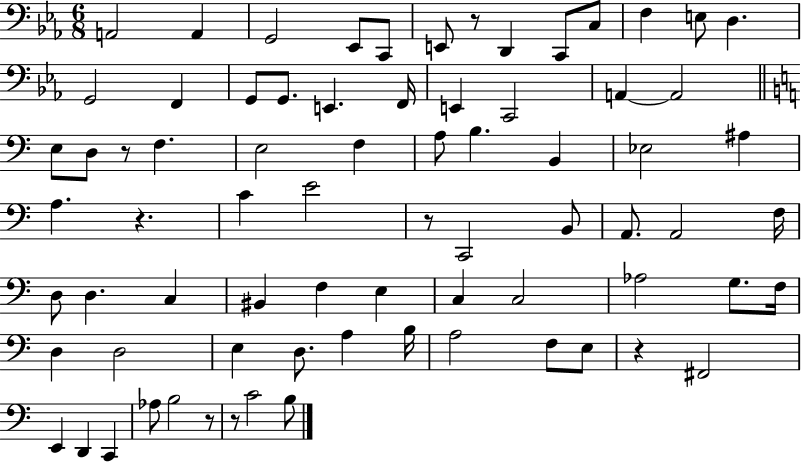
A2/h A2/q G2/h Eb2/e C2/e E2/e R/e D2/q C2/e C3/e F3/q E3/e D3/q. G2/h F2/q G2/e G2/e. E2/q. F2/s E2/q C2/h A2/q A2/h E3/e D3/e R/e F3/q. E3/h F3/q A3/e B3/q. B2/q Eb3/h A#3/q A3/q. R/q. C4/q E4/h R/e C2/h B2/e A2/e. A2/h F3/s D3/e D3/q. C3/q B#2/q F3/q E3/q C3/q C3/h Ab3/h G3/e. F3/s D3/q D3/h E3/q D3/e. A3/q B3/s A3/h F3/e E3/e R/q F#2/h E2/q D2/q C2/q Ab3/e B3/h R/e R/e C4/h B3/e